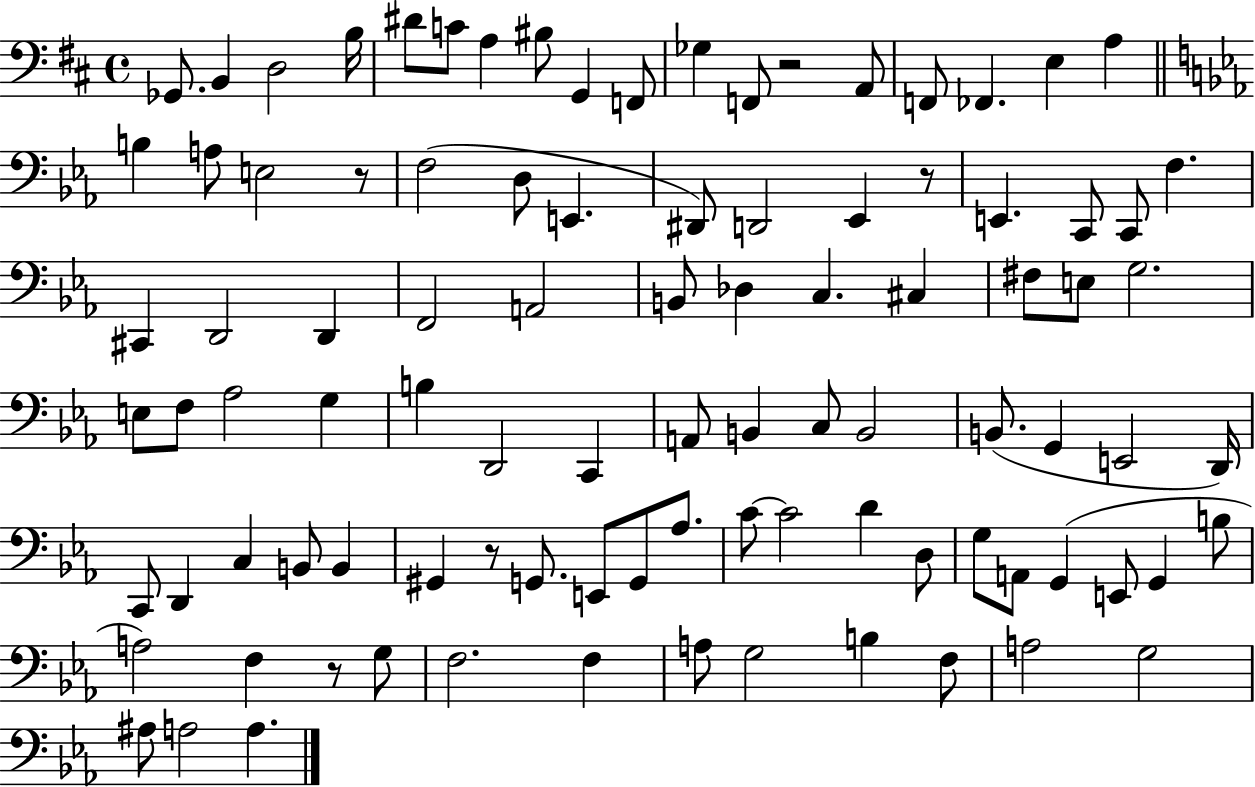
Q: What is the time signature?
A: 4/4